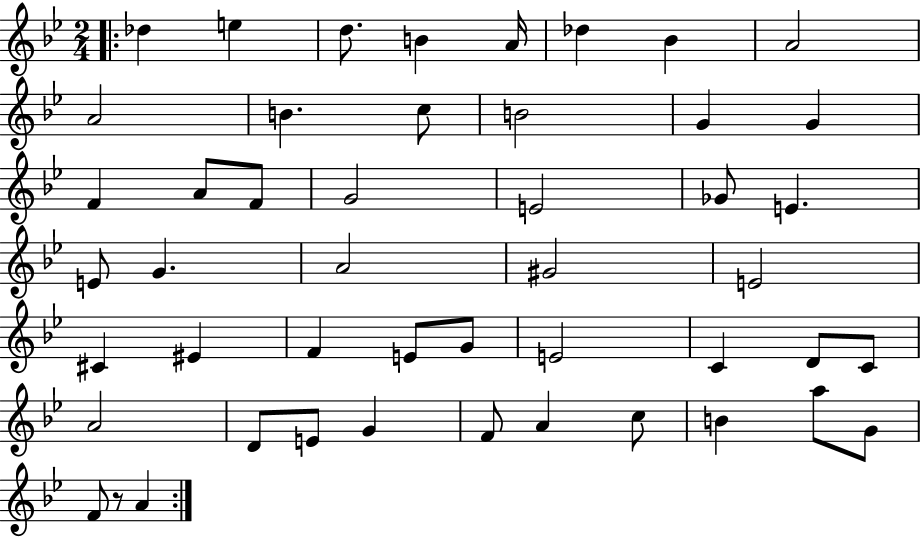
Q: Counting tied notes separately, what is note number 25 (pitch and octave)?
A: G#4